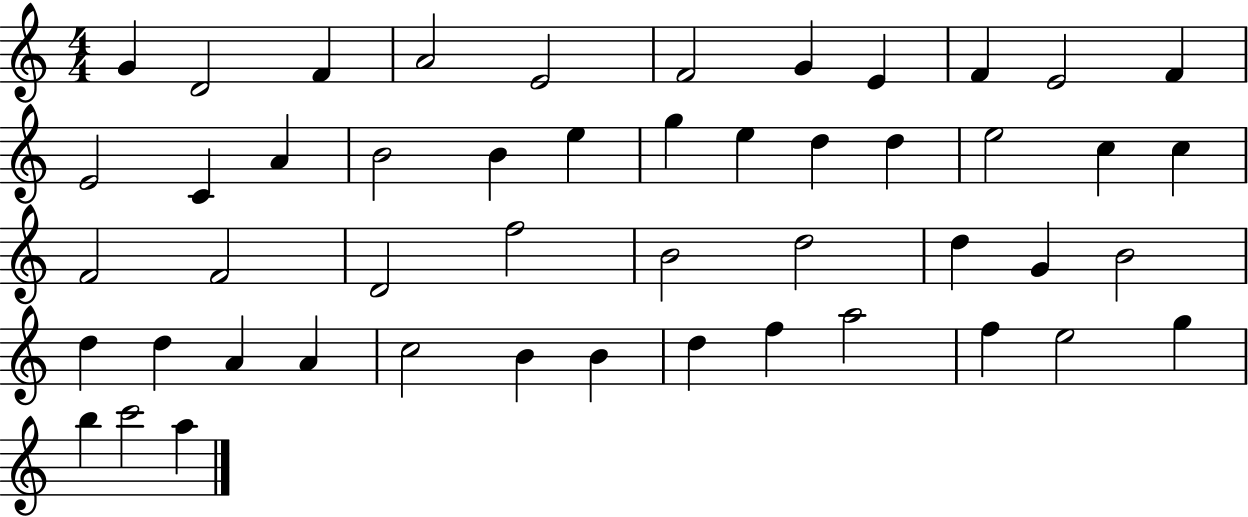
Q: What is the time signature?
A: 4/4